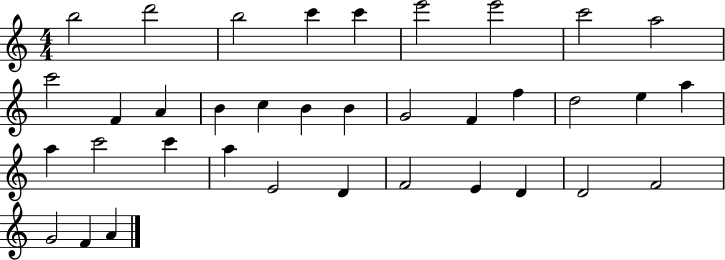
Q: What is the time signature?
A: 4/4